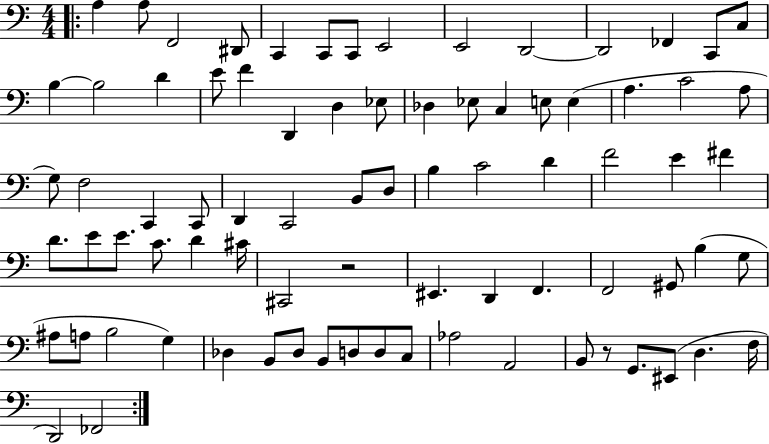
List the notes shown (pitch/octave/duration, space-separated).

A3/q A3/e F2/h D#2/e C2/q C2/e C2/e E2/h E2/h D2/h D2/h Fb2/q C2/e C3/e B3/q B3/h D4/q E4/e F4/q D2/q D3/q Eb3/e Db3/q Eb3/e C3/q E3/e E3/q A3/q. C4/h A3/e G3/e F3/h C2/q C2/e D2/q C2/h B2/e D3/e B3/q C4/h D4/q F4/h E4/q F#4/q D4/e. E4/e E4/e. C4/e. D4/q C#4/s C#2/h R/h E#2/q. D2/q F2/q. F2/h G#2/e B3/q G3/e A#3/e A3/e B3/h G3/q Db3/q B2/e Db3/e B2/e D3/e D3/e C3/e Ab3/h A2/h B2/e R/e G2/e. E#2/e D3/q. F3/s D2/h Fb2/h